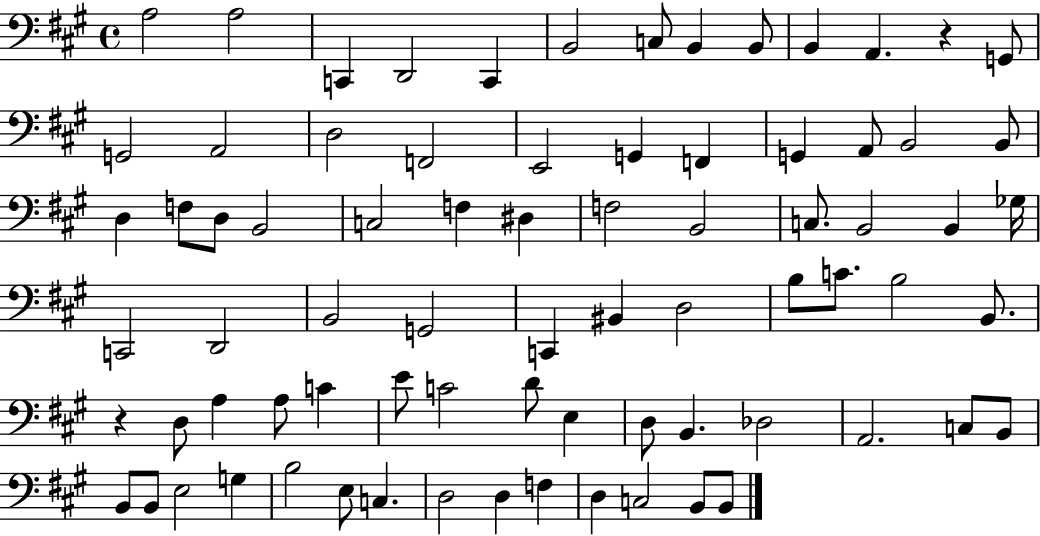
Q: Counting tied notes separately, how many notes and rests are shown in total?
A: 77